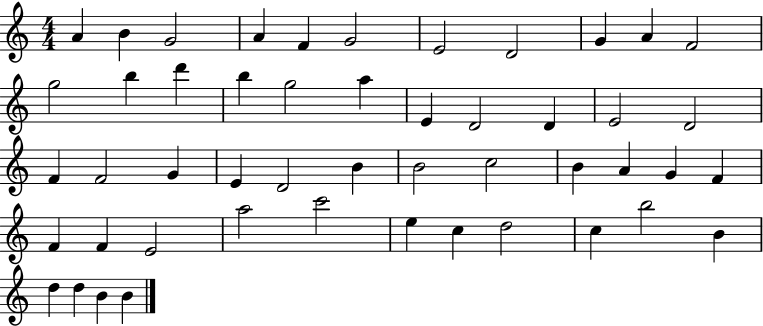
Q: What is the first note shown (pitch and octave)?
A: A4